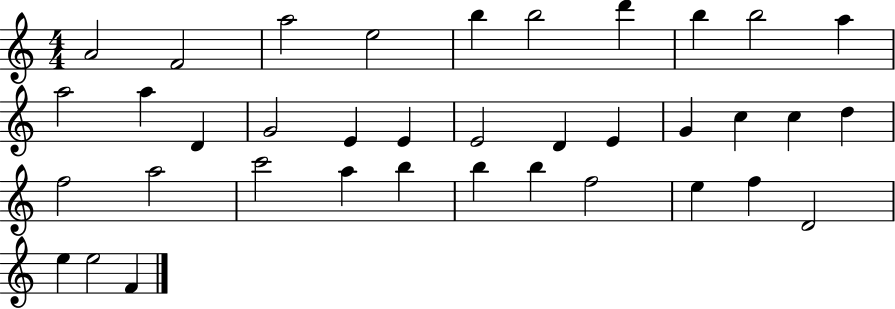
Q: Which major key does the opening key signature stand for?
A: C major